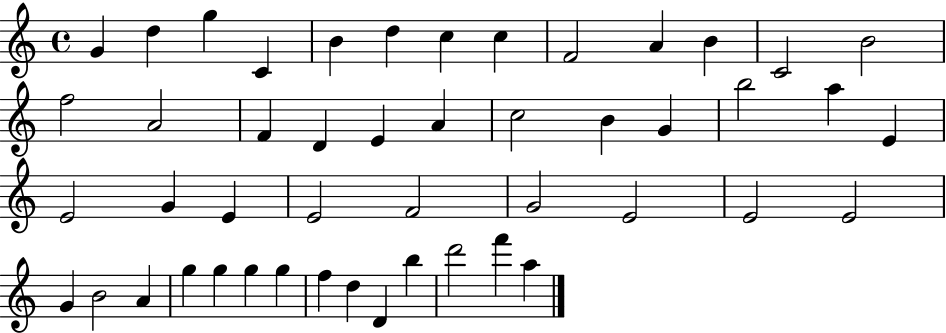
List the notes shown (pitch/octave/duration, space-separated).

G4/q D5/q G5/q C4/q B4/q D5/q C5/q C5/q F4/h A4/q B4/q C4/h B4/h F5/h A4/h F4/q D4/q E4/q A4/q C5/h B4/q G4/q B5/h A5/q E4/q E4/h G4/q E4/q E4/h F4/h G4/h E4/h E4/h E4/h G4/q B4/h A4/q G5/q G5/q G5/q G5/q F5/q D5/q D4/q B5/q D6/h F6/q A5/q